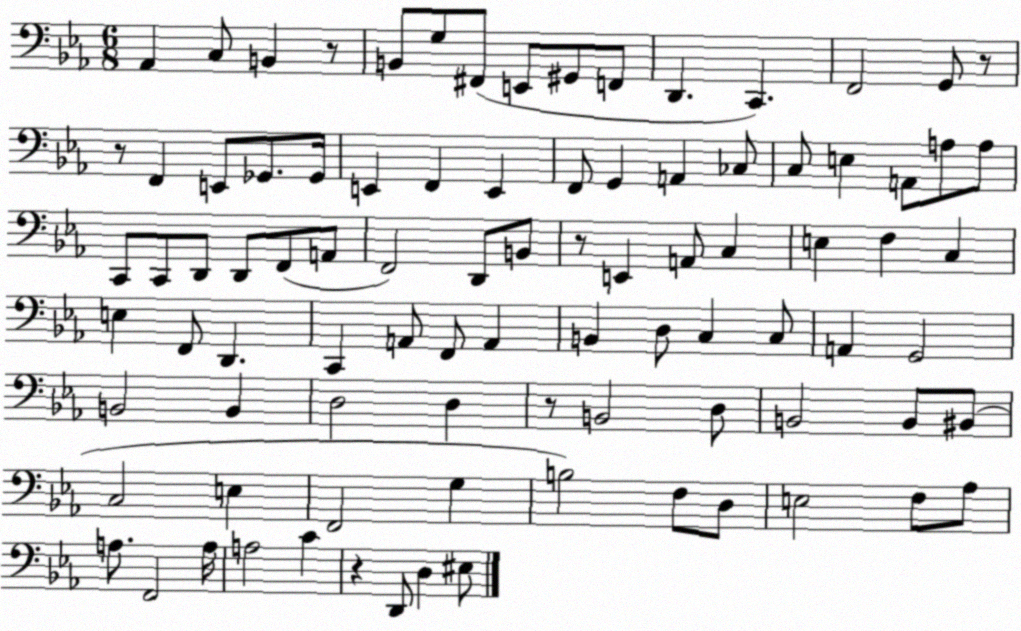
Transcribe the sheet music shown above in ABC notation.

X:1
T:
M:6/8
L:1/8
K:Eb clef=bass
A,,2 C, =B,,2 z | =B,, G, (^F,, =E,, ^G,, =F,, | D,,3 C,,3) | F,,4 G,, z |
z F,,2 =E,, _G,,3/2 _G,,/2 | =E,,2 F,,2 =E,,2 | F,, G,,2 =A,,2 _C, | C, =E,2 =A,, =A, =A, |
C,, C,, D,, D,, (F,, =A,, | F,,4) D,, =B,, | z =E,,2 =A,, C,2 | =E,2 F,2 C,2 |
=E,2 F,, D,,3 | C,,2 =A,, F,, =A,,2 | =B,,2 D, C,2 C, | =A,,2 G,,4 |
=B,,4 =B,,2 | D,4 D,2 | z =B,,4 D, | =B,,4 =B,, (^B,, |
C,4 =E,2 | F,,4 G,2 | =B,4) F, D, | =E,4 F, A, |
=A,3/2 F,,4 =A,/2 | =A,4 C2 | z2 D,, D,2 ^E, |]